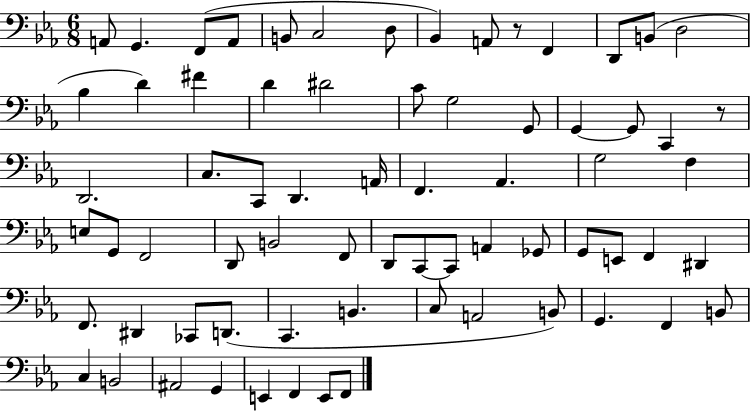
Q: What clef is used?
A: bass